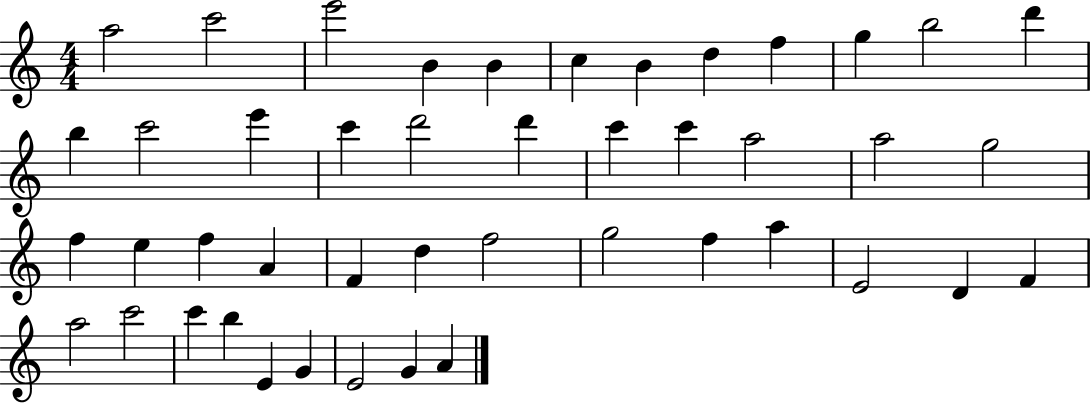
{
  \clef treble
  \numericTimeSignature
  \time 4/4
  \key c \major
  a''2 c'''2 | e'''2 b'4 b'4 | c''4 b'4 d''4 f''4 | g''4 b''2 d'''4 | \break b''4 c'''2 e'''4 | c'''4 d'''2 d'''4 | c'''4 c'''4 a''2 | a''2 g''2 | \break f''4 e''4 f''4 a'4 | f'4 d''4 f''2 | g''2 f''4 a''4 | e'2 d'4 f'4 | \break a''2 c'''2 | c'''4 b''4 e'4 g'4 | e'2 g'4 a'4 | \bar "|."
}